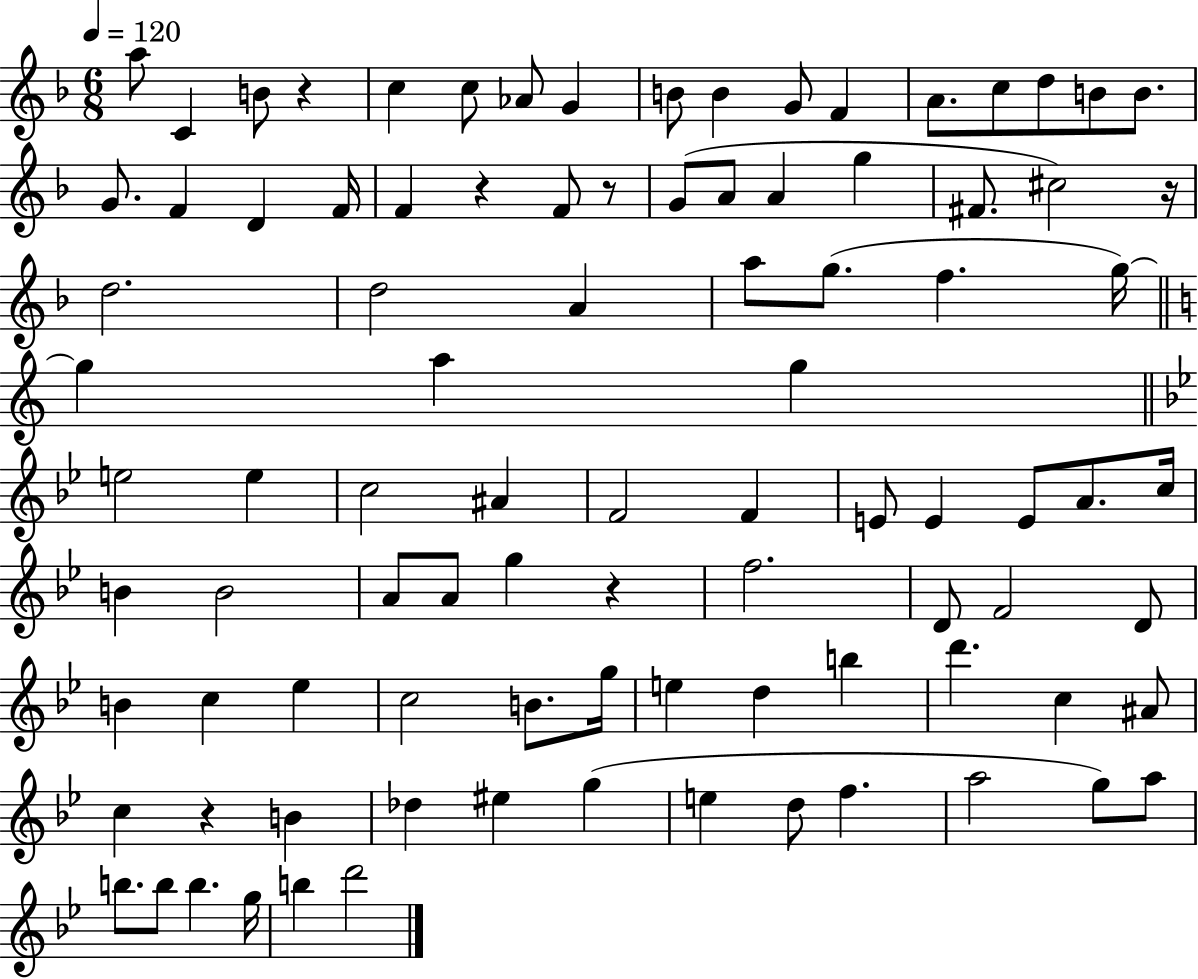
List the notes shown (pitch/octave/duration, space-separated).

A5/e C4/q B4/e R/q C5/q C5/e Ab4/e G4/q B4/e B4/q G4/e F4/q A4/e. C5/e D5/e B4/e B4/e. G4/e. F4/q D4/q F4/s F4/q R/q F4/e R/e G4/e A4/e A4/q G5/q F#4/e. C#5/h R/s D5/h. D5/h A4/q A5/e G5/e. F5/q. G5/s G5/q A5/q G5/q E5/h E5/q C5/h A#4/q F4/h F4/q E4/e E4/q E4/e A4/e. C5/s B4/q B4/h A4/e A4/e G5/q R/q F5/h. D4/e F4/h D4/e B4/q C5/q Eb5/q C5/h B4/e. G5/s E5/q D5/q B5/q D6/q. C5/q A#4/e C5/q R/q B4/q Db5/q E#5/q G5/q E5/q D5/e F5/q. A5/h G5/e A5/e B5/e. B5/e B5/q. G5/s B5/q D6/h